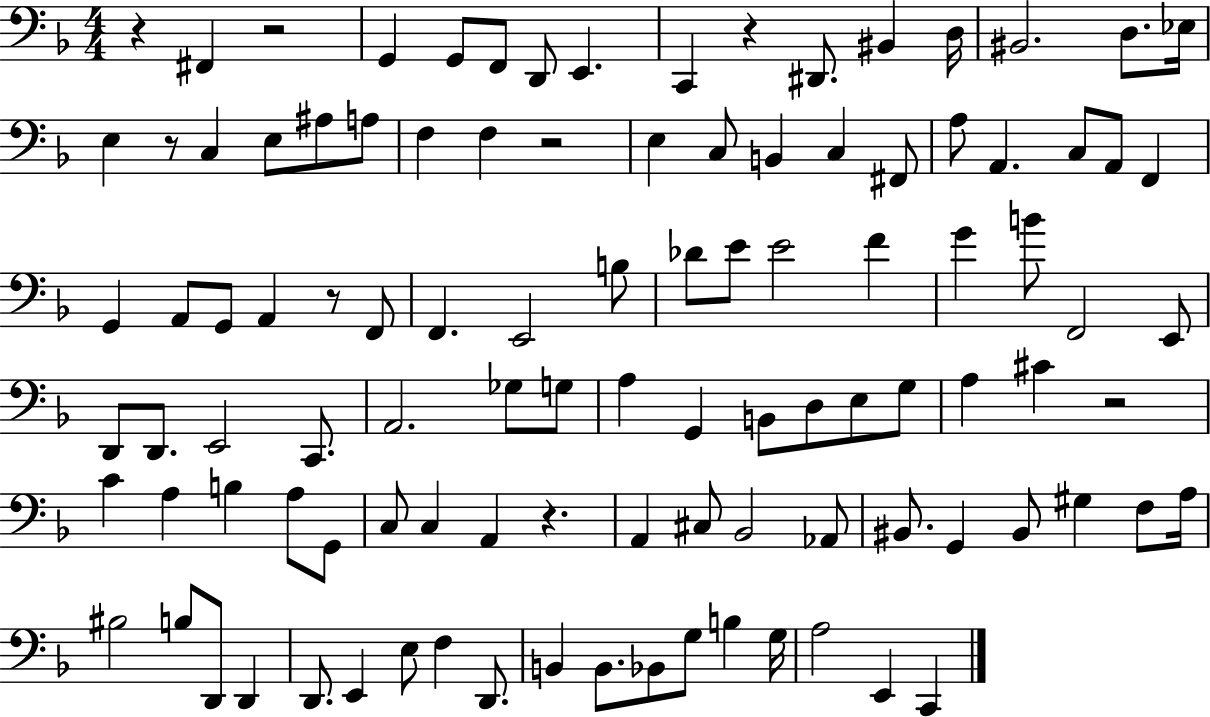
{
  \clef bass
  \numericTimeSignature
  \time 4/4
  \key f \major
  r4 fis,4 r2 | g,4 g,8 f,8 d,8 e,4. | c,4 r4 dis,8. bis,4 d16 | bis,2. d8. ees16 | \break e4 r8 c4 e8 ais8 a8 | f4 f4 r2 | e4 c8 b,4 c4 fis,8 | a8 a,4. c8 a,8 f,4 | \break g,4 a,8 g,8 a,4 r8 f,8 | f,4. e,2 b8 | des'8 e'8 e'2 f'4 | g'4 b'8 f,2 e,8 | \break d,8 d,8. e,2 c,8. | a,2. ges8 g8 | a4 g,4 b,8 d8 e8 g8 | a4 cis'4 r2 | \break c'4 a4 b4 a8 g,8 | c8 c4 a,4 r4. | a,4 cis8 bes,2 aes,8 | bis,8. g,4 bis,8 gis4 f8 a16 | \break bis2 b8 d,8 d,4 | d,8. e,4 e8 f4 d,8. | b,4 b,8. bes,8 g8 b4 g16 | a2 e,4 c,4 | \break \bar "|."
}